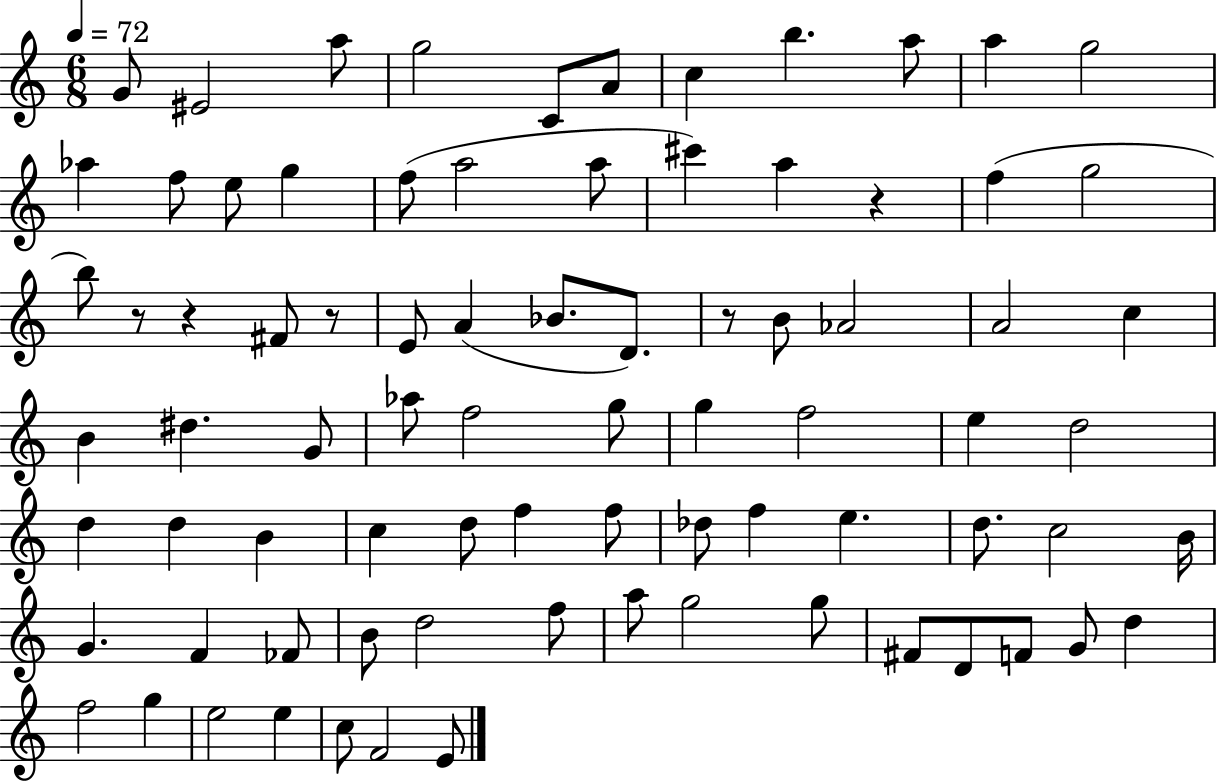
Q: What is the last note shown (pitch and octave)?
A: E4